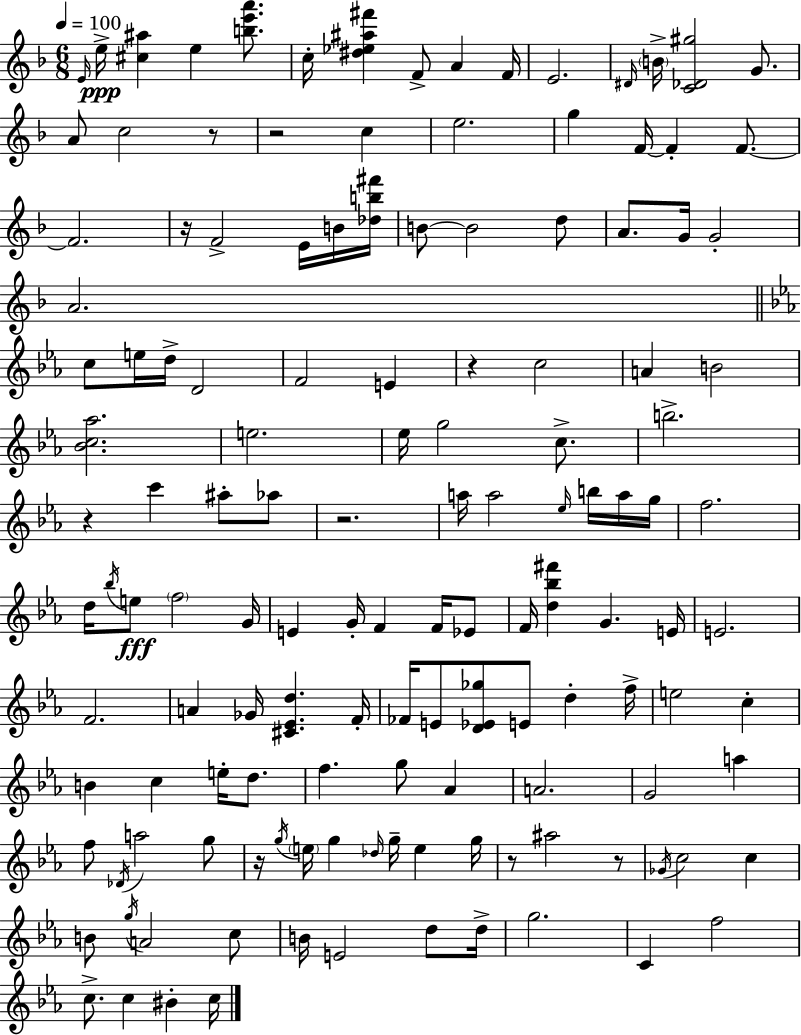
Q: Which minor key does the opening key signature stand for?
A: D minor